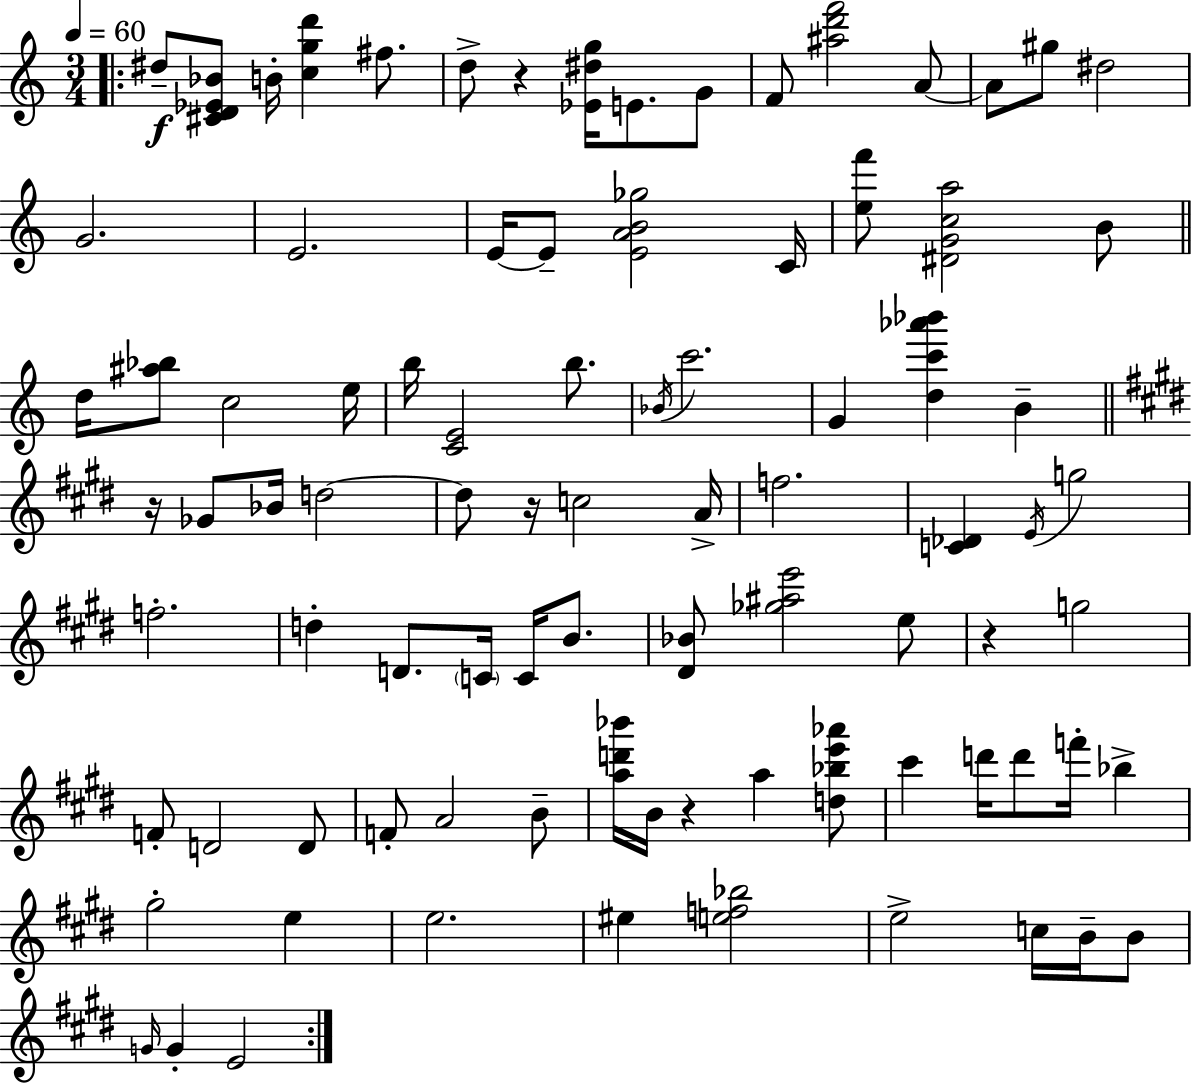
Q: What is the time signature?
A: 3/4